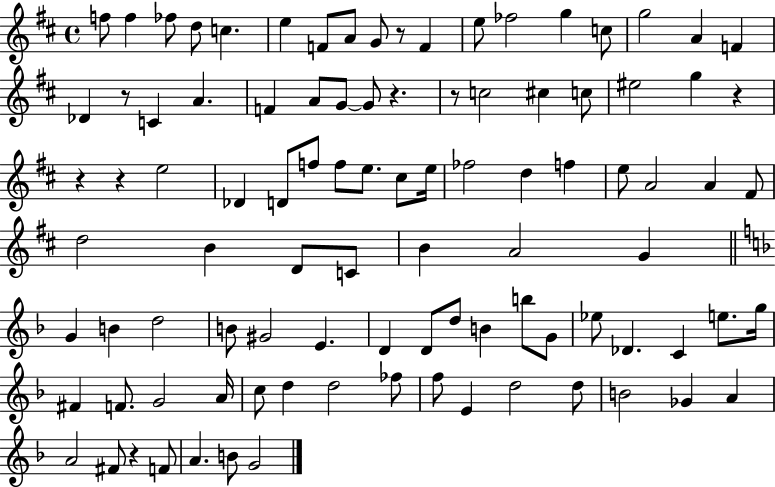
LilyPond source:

{
  \clef treble
  \time 4/4
  \defaultTimeSignature
  \key d \major
  f''8 f''4 fes''8 d''8 c''4. | e''4 f'8 a'8 g'8 r8 f'4 | e''8 fes''2 g''4 c''8 | g''2 a'4 f'4 | \break des'4 r8 c'4 a'4. | f'4 a'8 g'8~ g'8 r4. | r8 c''2 cis''4 c''8 | eis''2 g''4 r4 | \break r4 r4 e''2 | des'4 d'8 f''8 f''8 e''8. cis''8 e''16 | fes''2 d''4 f''4 | e''8 a'2 a'4 fis'8 | \break d''2 b'4 d'8 c'8 | b'4 a'2 g'4 | \bar "||" \break \key d \minor g'4 b'4 d''2 | b'8 gis'2 e'4. | d'4 d'8 d''8 b'4 b''8 g'8 | ees''8 des'4. c'4 e''8. g''16 | \break fis'4 f'8. g'2 a'16 | c''8 d''4 d''2 fes''8 | f''8 e'4 d''2 d''8 | b'2 ges'4 a'4 | \break a'2 fis'8 r4 f'8 | a'4. b'8 g'2 | \bar "|."
}